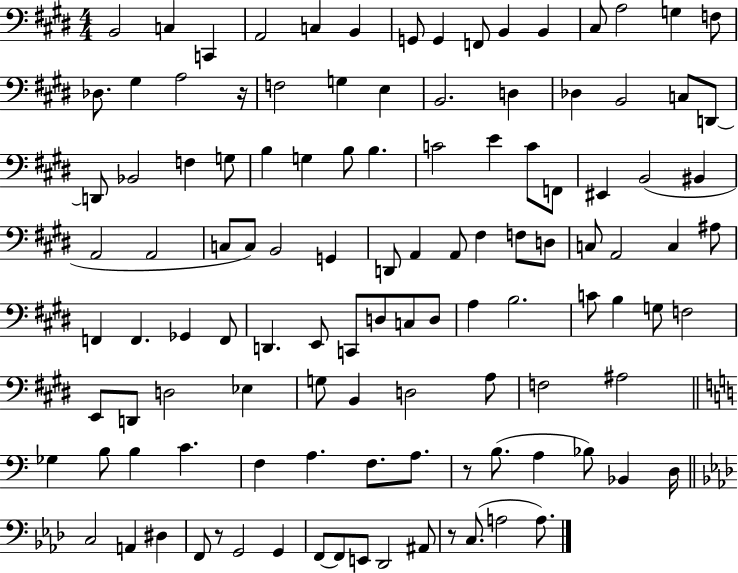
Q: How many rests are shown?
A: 4